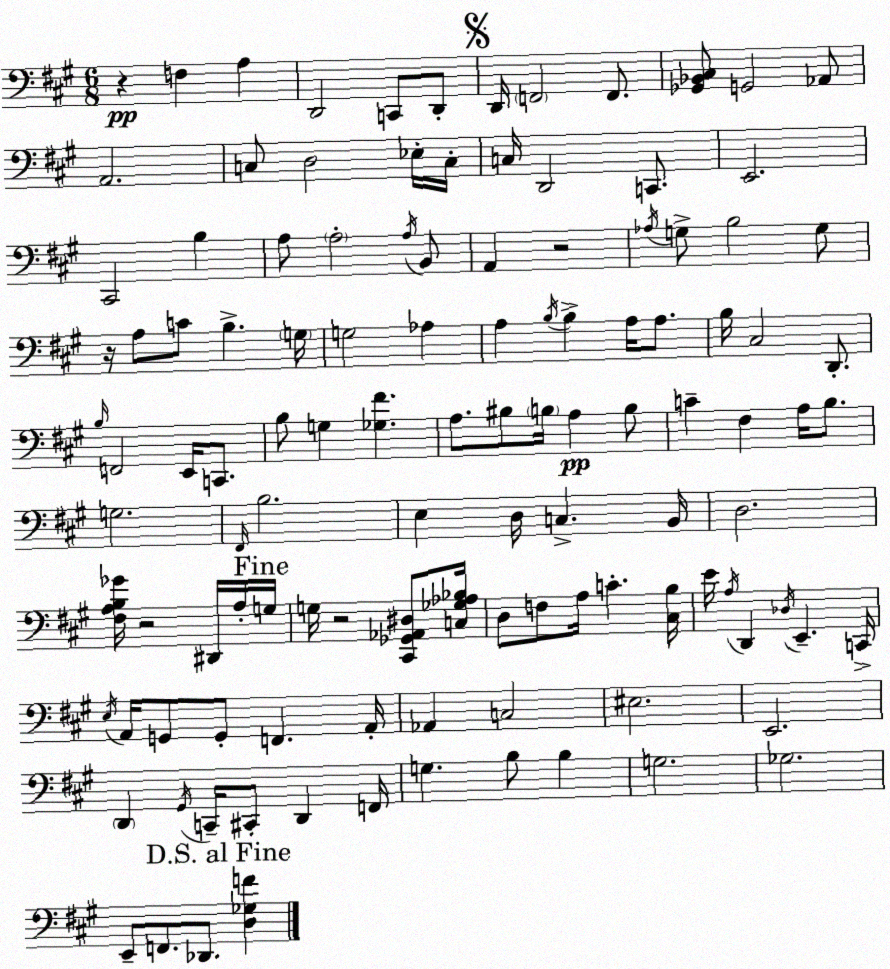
X:1
T:
M:6/8
L:1/8
K:A clef=bass
!pp!z2 =F,2 A,2 | D,,4 =C,, .D,, !segno!| D,,/2 =F,,4 =F,,3/2 | [_G,,_B,,C,] =G,,4 _A,, |
A,,6 | =C, D,4 ._E,/2 .=C,/2 | =C,/2 D,,4 =C,,3/2 | E,,6 |
C,,4 B,2 | A, .A,4 {/A,/2} B,, | A,,2 z4 | {/_A,/2} !accent!=G, B,4 =G, |
z/2 A, =C !accent!B,3 =G,/2 | =G,4 _A,2 | A,2 {/B,/2} !accent!B,2 A,/2 A,3/2 | B,/2 C,4 .D,,3/2 |
{B,/2} =F,,4 E,,/2 =C,,3/2 | B, =G,2 [_G,F]3 | A,3/2 ^B, =B,/2 !pp!A,2 =B, | !tenuto!=C2 F,2 A,/2 B,3/2 |
=G,6 | {F,,/2} B,6 | E,2 D,/2 !accent!=C,3 B,,/2 | D,6 |
[F,A,B,_G]/2 z4 ^D,,/2 .A,/2 =G,/2 "^Fine"| =G,/2 z4 [C,,_G,,_A,,^D,] [=C,_G,_A,_B,]/2 | D, =F, A,/2 .=C3 [^C,B,]/2 | E/2 {/A,/2} D,,2 {/_D,/2} !tenuto!E,,3 !accent!=C,,/2 |
{/E,/2} A,,/2 =G,, .=G,, =F,,3 .A,,/2 | _A,,2 =C,4 | ^E,6 | E,,6 |
D,,2 {/G,,/2} !tenuto!=C,,/2 .^C,, D,,2 =F,,/2 | =G,3 B, B,2 | =G,6 | _G,6 |
!tenuto!E,, =F,,3/2 _D,,3/2 [=D,_G,=F]2 "^D.S. al Fine"|]